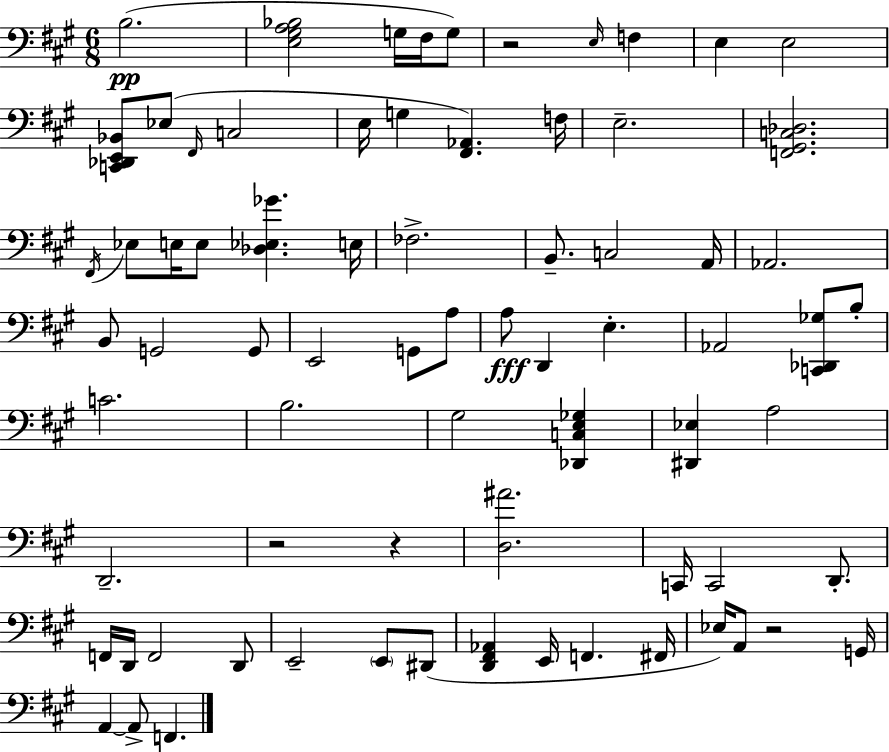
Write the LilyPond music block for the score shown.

{
  \clef bass
  \numericTimeSignature
  \time 6/8
  \key a \major
  b2.(\pp | <e gis a bes>2 g16 fis16 g8) | r2 \grace { e16 } f4 | e4 e2 | \break <c, des, e, bes,>8 ees8( \grace { fis,16 } c2 | e16 g4 <fis, aes,>4.) f16 | e2.-- | <f, gis, c des>2. | \break \acciaccatura { fis,16 } ees8 e16 e8 <des ees ges'>4. e16 | fes2.-> | b,8.-- c2 a,16 | aes,2. | \break b,8 g,2 g,8 | e,2 g,8 a8 | a8\fff d,4 e4.-. | aes,2 <c, des, ges>8 b8-. | \break c'2. | b2. | gis2 <des, c e ges>4 | <dis, ees>4 a2 | \break d,2.-- | r2 r4 | <d ais'>2. | c,16 c,2 d,8.-. | \break f,16 d,16 f,2 d,8 | e,2-- \parenthesize e,8 dis,8( | <d, fis, aes,>4 e,16 f,4. fis,16 | ees16) a,8 r2 g,16 | \break a,4~ a,8-> f,4. | \bar "|."
}